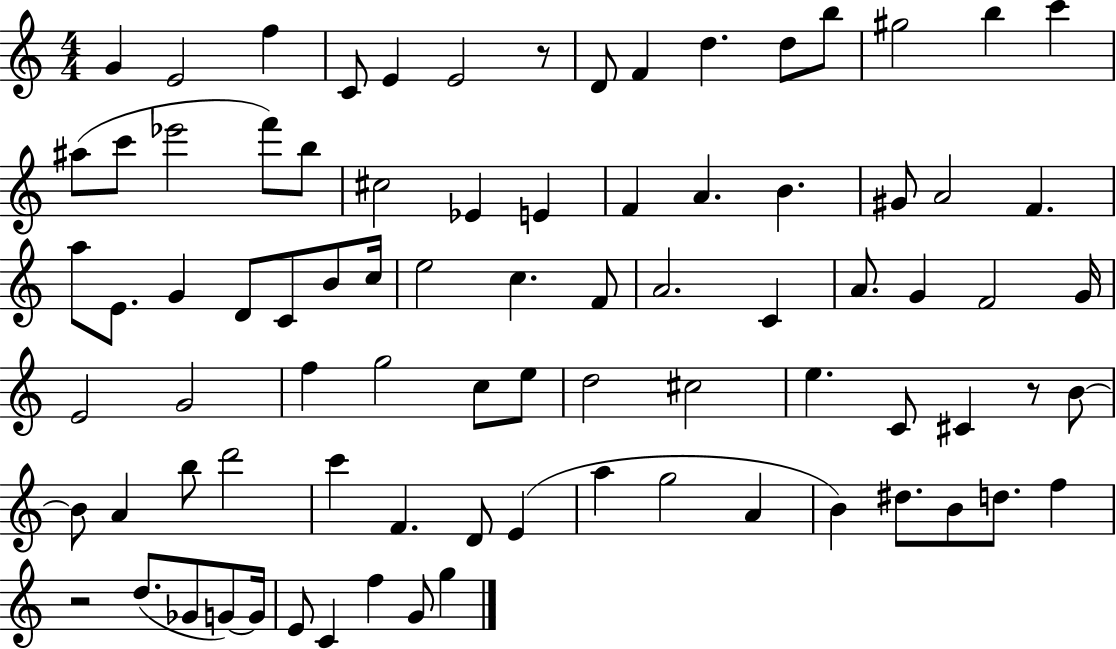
{
  \clef treble
  \numericTimeSignature
  \time 4/4
  \key c \major
  g'4 e'2 f''4 | c'8 e'4 e'2 r8 | d'8 f'4 d''4. d''8 b''8 | gis''2 b''4 c'''4 | \break ais''8( c'''8 ees'''2 f'''8) b''8 | cis''2 ees'4 e'4 | f'4 a'4. b'4. | gis'8 a'2 f'4. | \break a''8 e'8. g'4 d'8 c'8 b'8 c''16 | e''2 c''4. f'8 | a'2. c'4 | a'8. g'4 f'2 g'16 | \break e'2 g'2 | f''4 g''2 c''8 e''8 | d''2 cis''2 | e''4. c'8 cis'4 r8 b'8~ | \break b'8 a'4 b''8 d'''2 | c'''4 f'4. d'8 e'4( | a''4 g''2 a'4 | b'4) dis''8. b'8 d''8. f''4 | \break r2 d''8.( ges'8 g'8~) g'16 | e'8 c'4 f''4 g'8 g''4 | \bar "|."
}